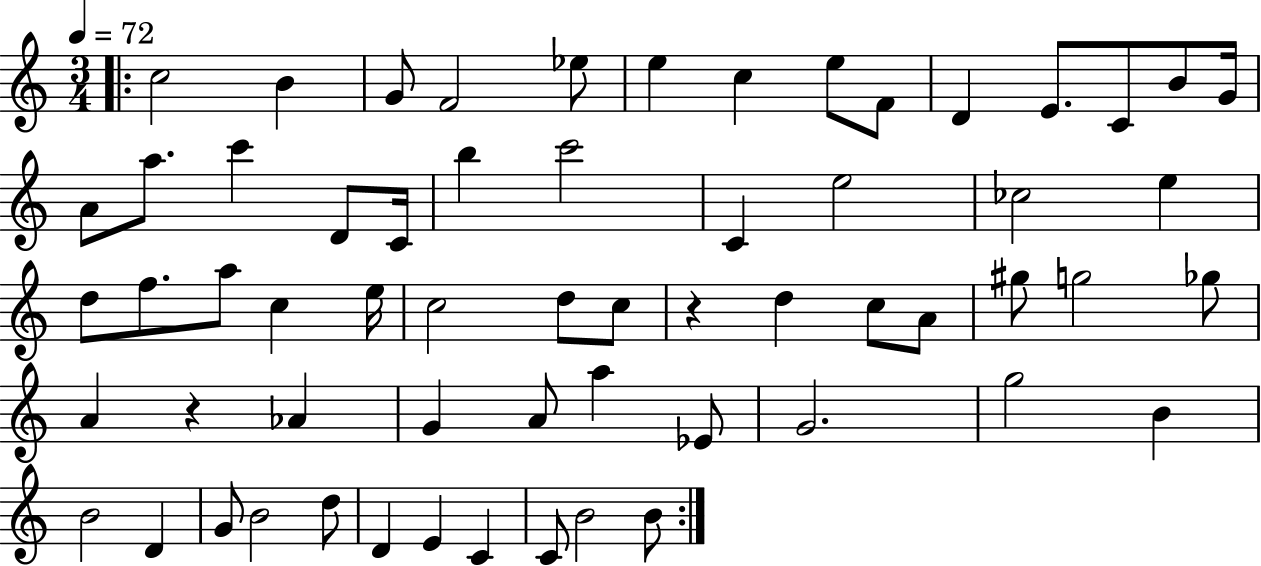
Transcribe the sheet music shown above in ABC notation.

X:1
T:
M:3/4
L:1/8
Q:1/4=72
K:C
|: c4 B2 | G F4 _e | e2 c2 e F | D2 E3/2 C B G/2 |
A a3/2 c'2 D C/2 | b2 c'4 | C2 e4 | _c4 e2 |
d f3/2 a c2 e/2 | c4 d c | z2 d2 c A | ^g =g4 _g |
A2 z2 _A2 | G2 A a2 _E | G6 | g4 B2 |
B4 D2 | G B4 d | D2 E2 C2 | C B4 B :|